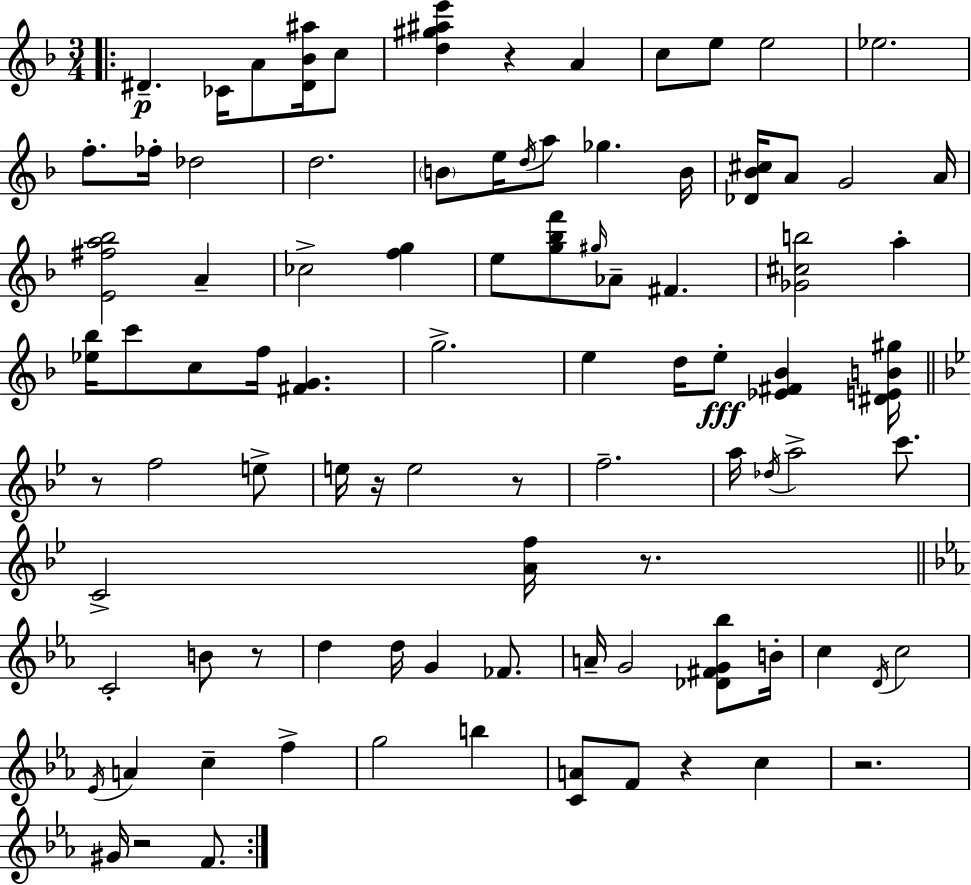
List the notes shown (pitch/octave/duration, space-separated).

D#4/q. Cb4/s A4/e [D#4,Bb4,A#5]/s C5/e [D5,G#5,A#5,E6]/q R/q A4/q C5/e E5/e E5/h Eb5/h. F5/e. Fb5/s Db5/h D5/h. B4/e E5/s {D5/s} A5/e Gb5/q. B4/s [Db4,Bb4,C#5]/s A4/e G4/h A4/s [E4,F#5,A5,Bb5]/h A4/q Cb5/h [F5,G5]/q E5/e [G5,Bb5,F6]/e {G#5/s} Ab4/e F#4/q. [Gb4,C#5,B5]/h A5/q [Eb5,Bb5]/s C6/e C5/e F5/s [F#4,G4]/q. G5/h. E5/q D5/s E5/e [Eb4,F#4,Bb4]/q [D#4,E4,B4,G#5]/s R/e F5/h E5/e E5/s R/s E5/h R/e F5/h. A5/s {Db5/s} A5/h C6/e. C4/h [A4,F5]/s R/e. C4/h B4/e R/e D5/q D5/s G4/q Fb4/e. A4/s G4/h [Db4,F#4,G4,Bb5]/e B4/s C5/q {D4/s} C5/h {Eb4/s} A4/q C5/q F5/q G5/h B5/q [C4,A4]/e F4/e R/q C5/q R/h. G#4/s R/h F4/e.